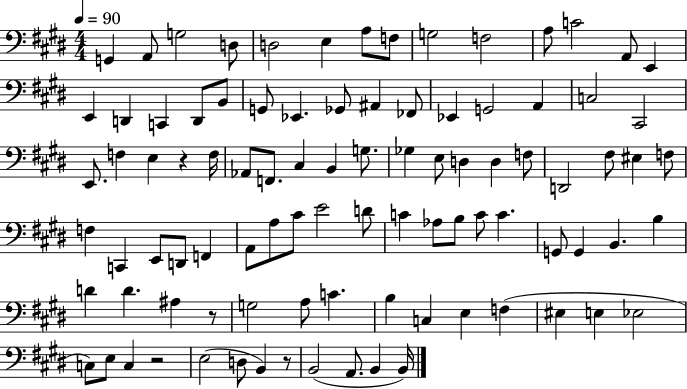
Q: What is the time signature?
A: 4/4